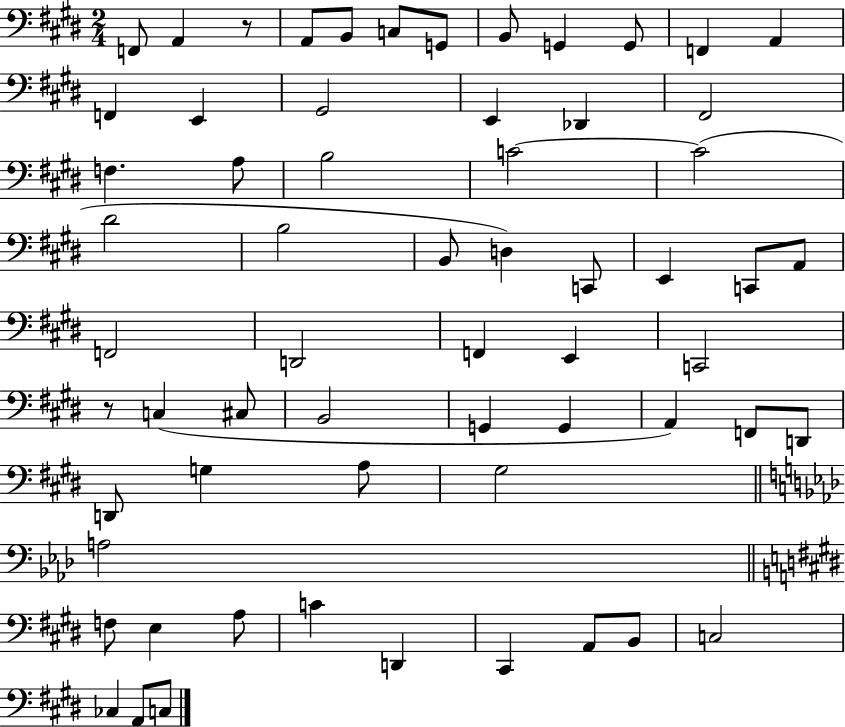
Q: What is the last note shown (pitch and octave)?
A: C3